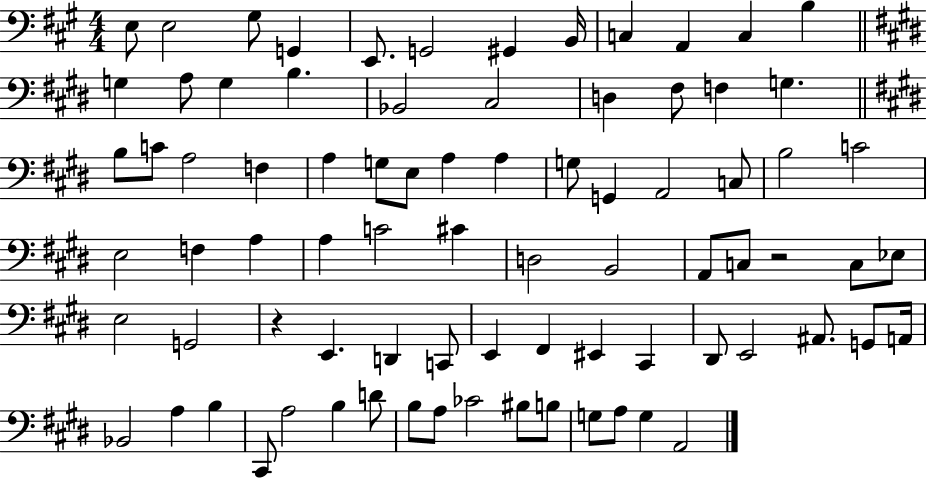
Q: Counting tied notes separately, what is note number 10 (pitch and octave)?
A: A2